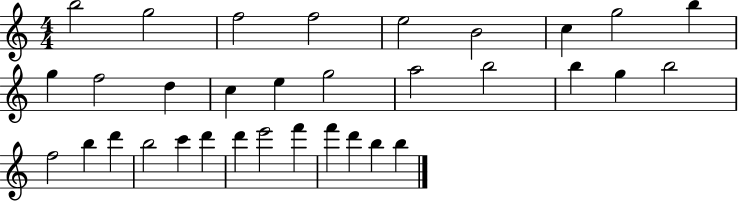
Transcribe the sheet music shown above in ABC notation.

X:1
T:
M:4/4
L:1/8
K:C
b4 g4 | f4 f4 | e4 B4 | c2 g4 b2 |
g2 f4 d2 | c2 e2 g4 | a4 b4 | b2 g2 b4 |
f4 b2 d'2 | b4 c'2 d'2 | d'2 e'4 f'2 | f'2 d'2 b2 b2 |]